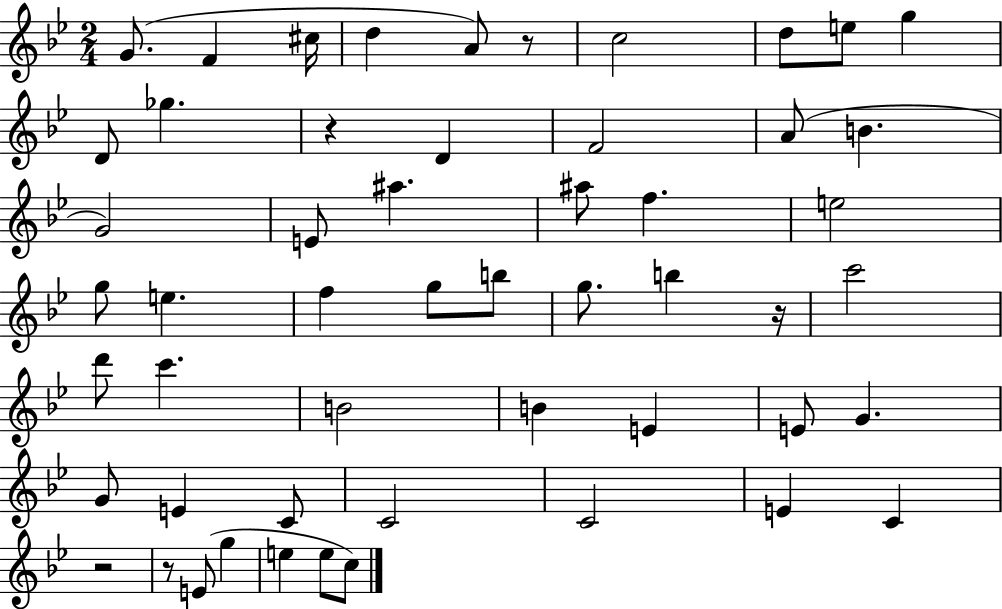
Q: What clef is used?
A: treble